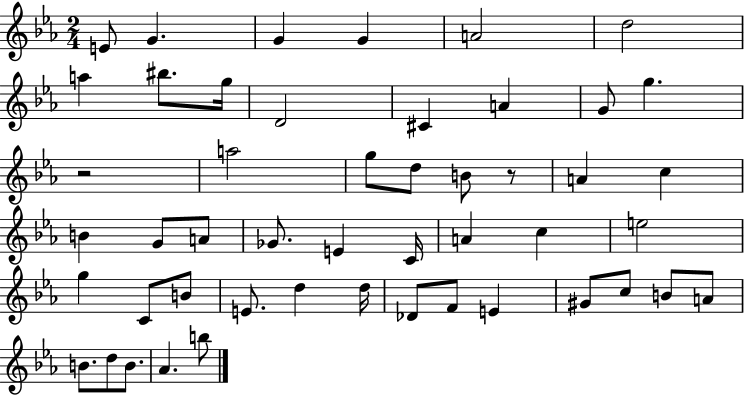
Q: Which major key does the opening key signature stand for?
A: Eb major